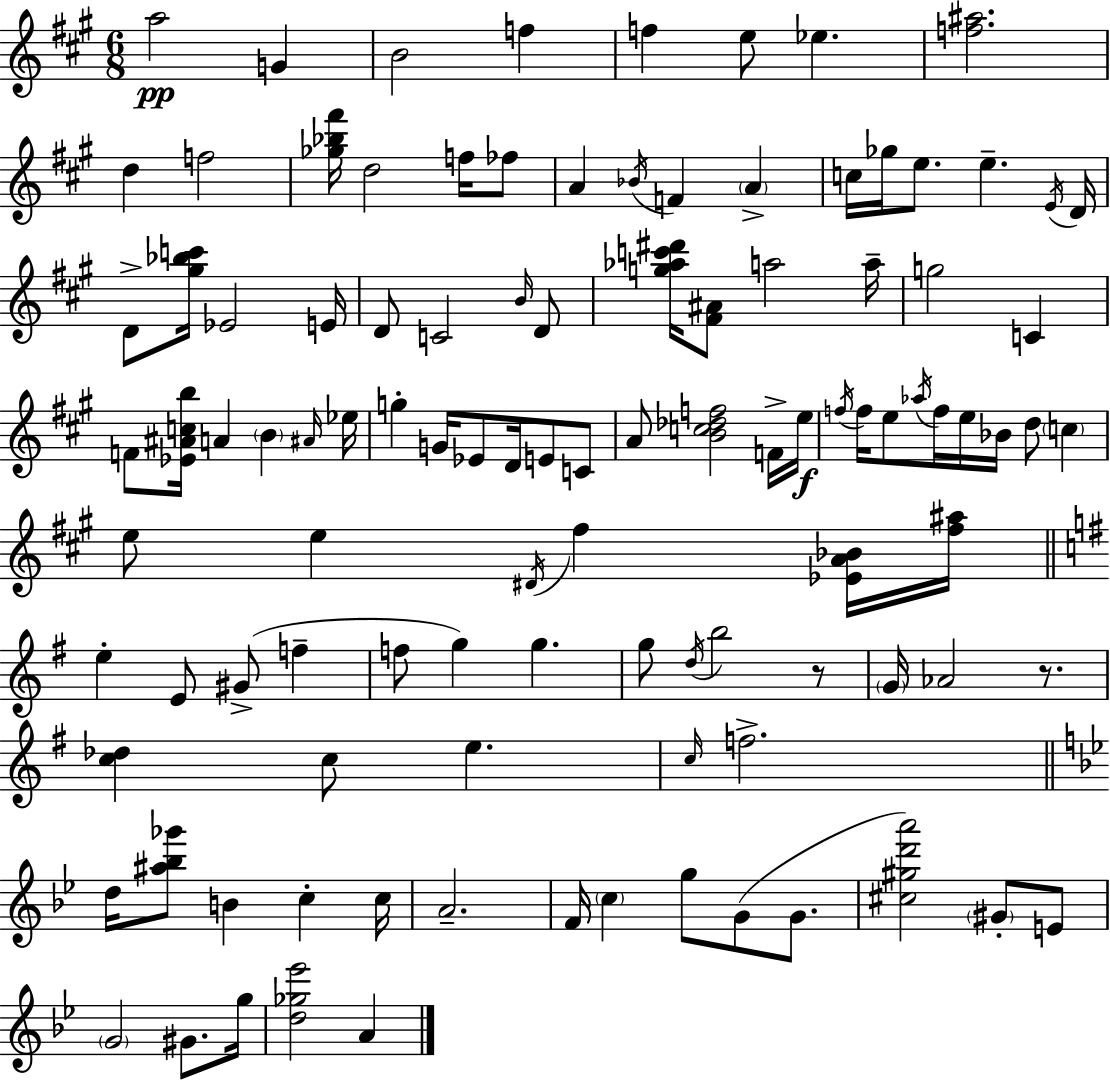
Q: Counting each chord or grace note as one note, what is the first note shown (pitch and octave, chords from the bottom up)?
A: A5